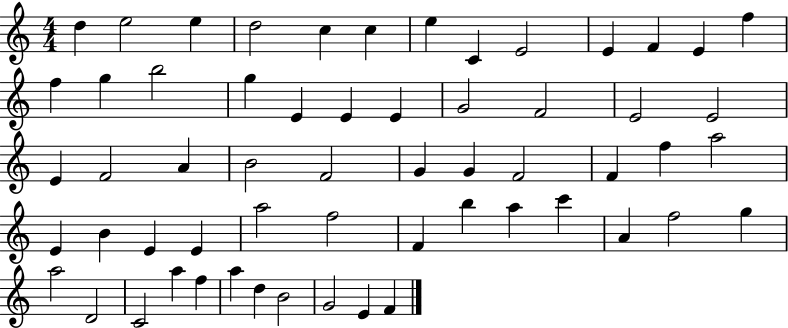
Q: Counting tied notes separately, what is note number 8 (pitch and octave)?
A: C4